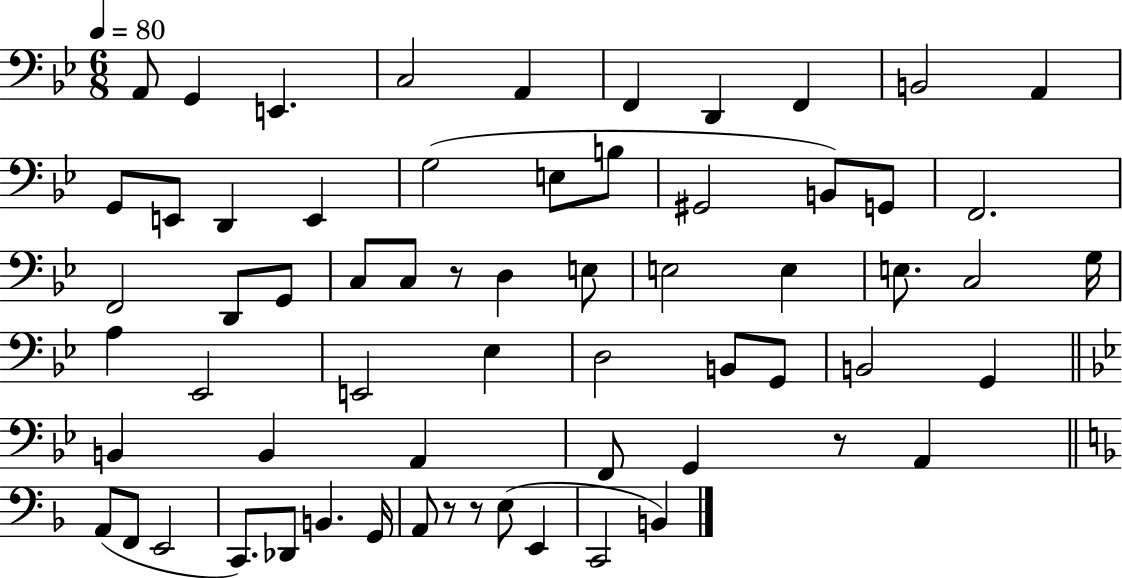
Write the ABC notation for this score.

X:1
T:
M:6/8
L:1/8
Q:1/4=80
K:Bb clef=bass
A,, G,,2 =E,,3 | C,4 A,,2 | F,,2 D,,2 F,,2 | =B,,4 A,,2 |
G,, =E,, D,,2 =E,,2 | (G,4 =E, =B, | ^G,,4 =B,,) =G,, | F,,6 |
F,,4 D,, G,, | C, C, z D,2 =E, | =E,4 =E,2 | =E,3/2 C,4 G,/2 |
A,2 E,,4 | =E,,4 _E,2 | D,4 =B,, G,, | =B,,4 G,,2 ||
K:Gm clef=bass
=B,,2 =B,,2 A,,2 | F,, G,,2 z A,,2 ||
K:Dm clef=bass
(A,, F,, E,,4 | C,,3/2) _D,, =B,,3 G,,/2 | A,, z z (E, E,,2 | C,,4 =B,,2) |]